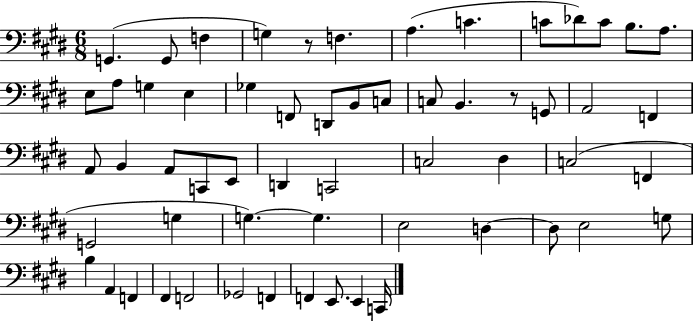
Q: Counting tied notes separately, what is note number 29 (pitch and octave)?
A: A2